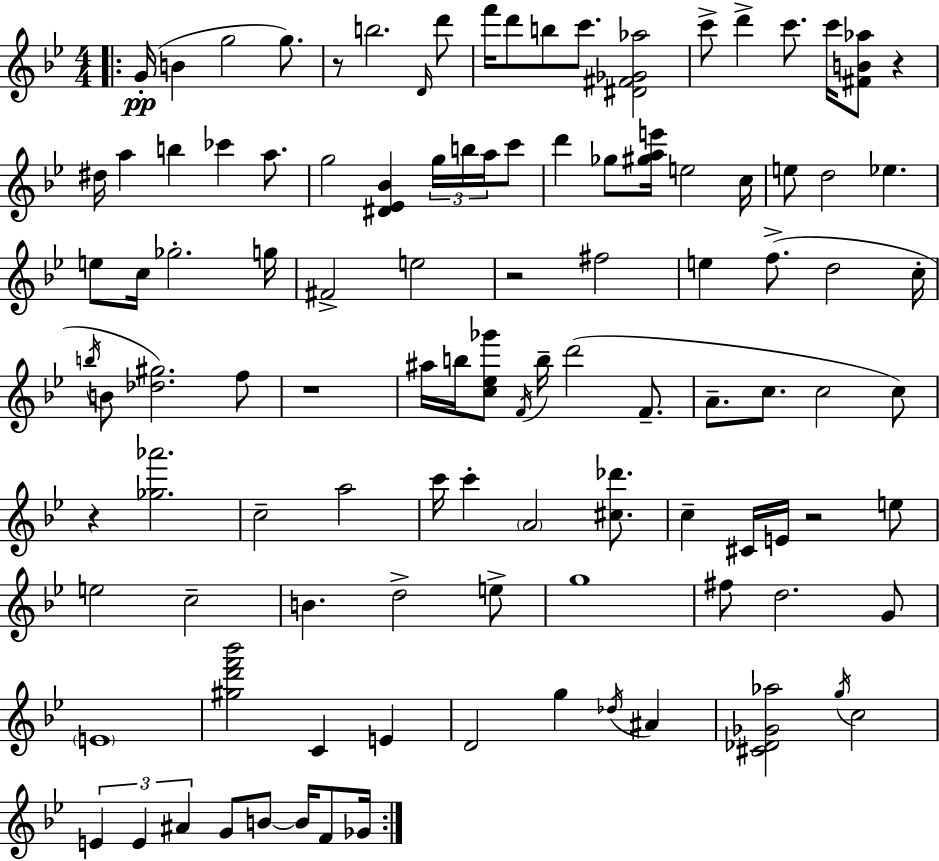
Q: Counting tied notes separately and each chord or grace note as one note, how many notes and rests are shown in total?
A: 107